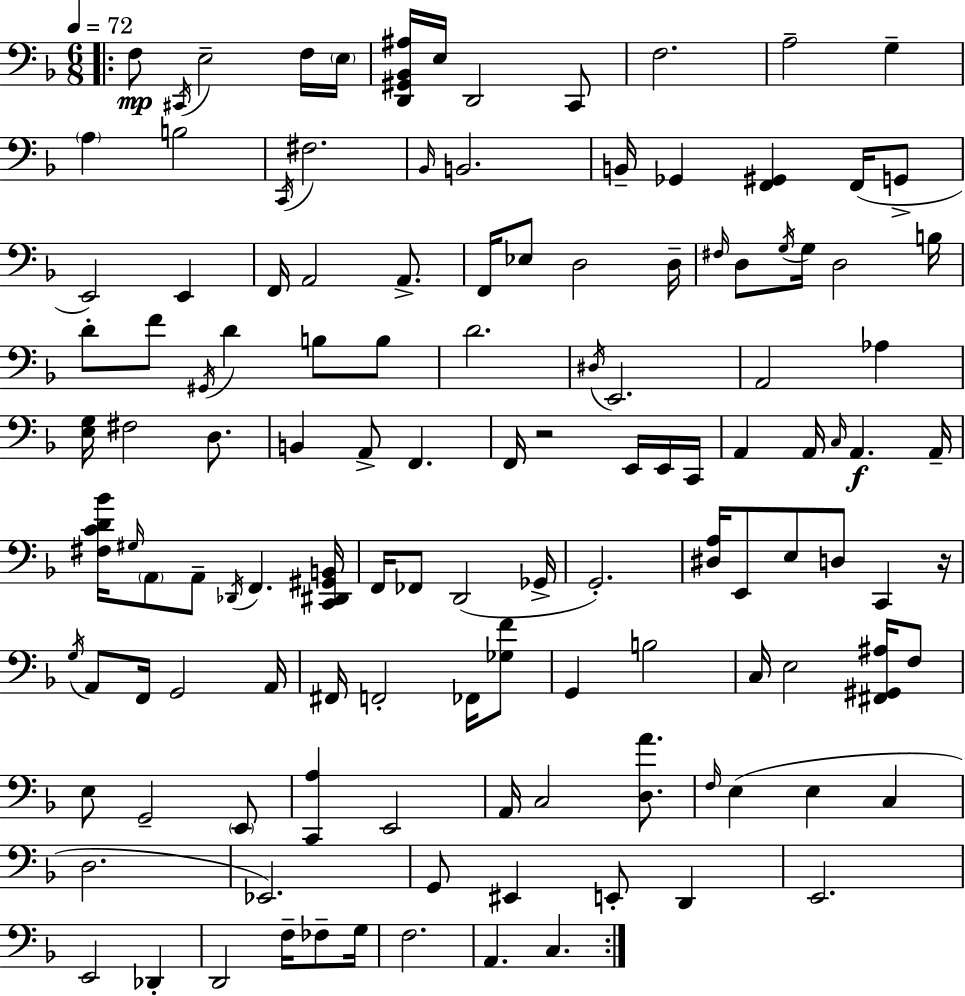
F3/e {C#2/s} E3/h F3/s E3/s [D2,G#2,Bb2,A#3]/s E3/s D2/h C2/e F3/h. A3/h G3/q A3/q B3/h {C2/s} F#3/h. {Bb2/s} B2/h. B2/s Gb2/q [F2,G#2]/q F2/s G2/e E2/h E2/q F2/s A2/h A2/e. F2/s Eb3/e D3/h D3/s {F#3/s} D3/e {G3/s} G3/s D3/h B3/s D4/e F4/e {G#2/s} D4/q B3/e B3/e D4/h. {D#3/s} E2/h. A2/h Ab3/q [E3,G3]/s F#3/h D3/e. B2/q A2/e F2/q. F2/s R/h E2/s E2/s C2/s A2/q A2/s {C3/s} A2/q. A2/s [F#3,C4,D4,Bb4]/s {G#3/s} A2/e A2/e {Db2/s} F2/q. [C2,D#2,G#2,B2]/s F2/s Fb2/e D2/h Gb2/s G2/h. [D#3,A3]/s E2/e E3/e D3/e C2/q R/s {G3/s} A2/e F2/s G2/h A2/s F#2/s F2/h Fb2/s [Gb3,F4]/e G2/q B3/h C3/s E3/h [F#2,G#2,A#3]/s F3/e E3/e G2/h E2/e [C2,A3]/q E2/h A2/s C3/h [D3,A4]/e. {F3/s} E3/q E3/q C3/q D3/h. Eb2/h. G2/e E#2/q E2/e D2/q E2/h. E2/h Db2/q D2/h F3/s Fb3/e G3/s F3/h. A2/q. C3/q.